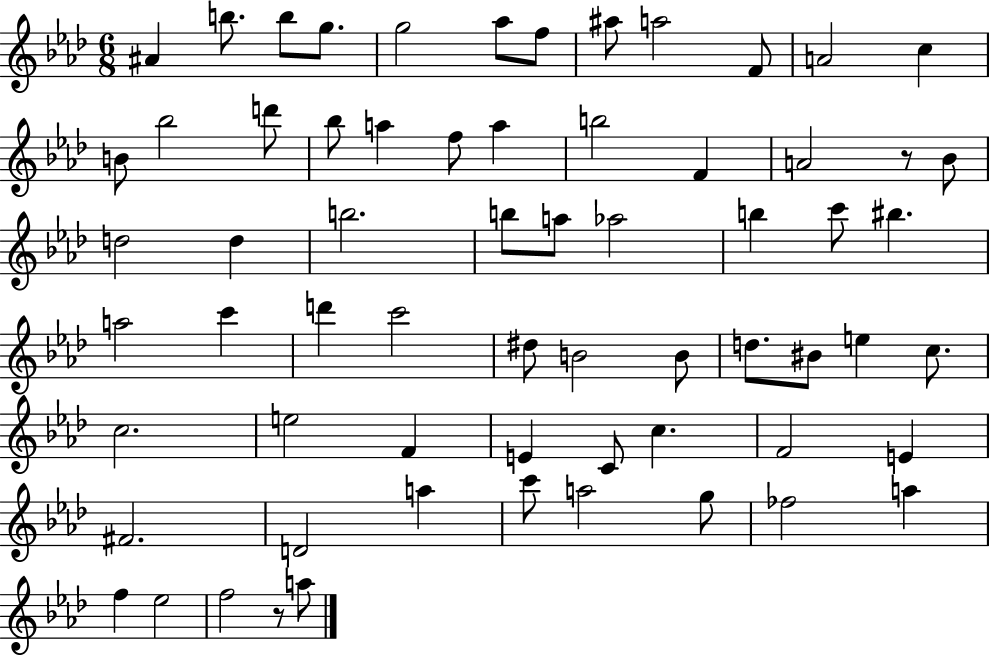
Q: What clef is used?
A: treble